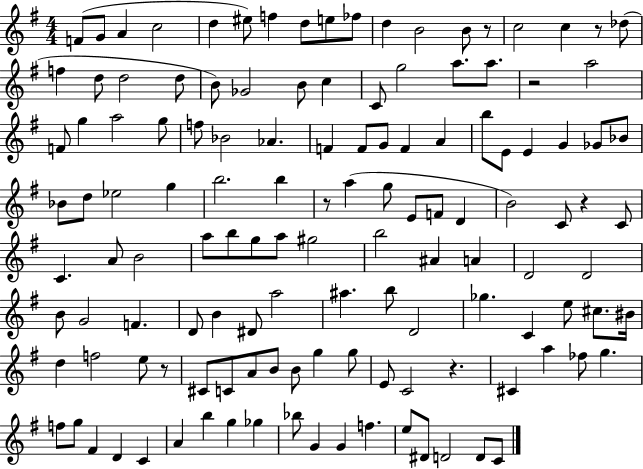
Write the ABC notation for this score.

X:1
T:
M:4/4
L:1/8
K:G
(=F G A2 c4 | d2 ^e) =f2 d =e _f | d2 B4 B z | c4 c2 z (_d |
=f2 d d4 d | B) _G4 B c2 | C g4 a3/2 a3/2 | z4 a4 |
=F g2 a4 g | =f _B4 _A3 | =F2 =F G =F2 A2 | b E E2 G2 _G _B |
_B d _e4 g2 | b6 b2 | z (a2 g E =F D2 | B4) C z2 C |
C3 A B4 | a b g a ^g4 | b4 ^A2 =A2 | D4 D4 |
B G4 =F3 | D B2 ^D a4 | ^a3 b D4 | _g3 C2 e ^c3/2 ^B/2 |
d2 =f4 e z | ^C =C A B B g2 g | E C4 z3 | ^C2 a2 _f g3 |
=f g ^F2 D2 C2 | A2 b2 g2 _g2 | _b G2 G2 =f3 | e ^D =D4 =D C |]